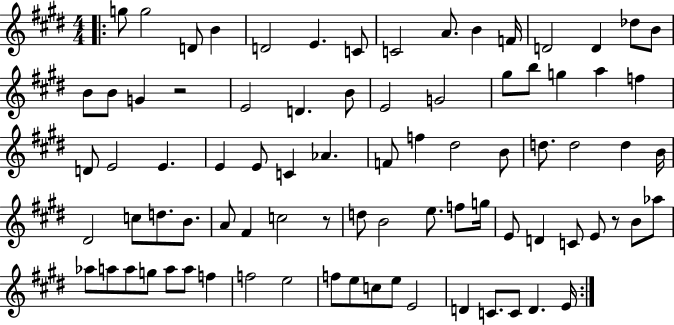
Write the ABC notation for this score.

X:1
T:
M:4/4
L:1/8
K:E
|: =g =g4 =D B2 | =D4 E3 =C | =C4 A3/2 B2 =F/2 | =D4 =D2 _d B |
B B =G2 z4 | E4 =D3 B | E4 =G4 | g b =g2 a2 =f2 |
=D E4 E3 | E2 E =C2 _A3 | =F =f2 d4 B | =d3/2 =d4 =d2 B/2 |
D4 =c =d3/2 B3/2 | A F2 =c4 z | =d B4 e3/2 =f =g/2 | E =D2 =C E z B _a |
_a =a =a =g =a =a =f2 | =f4 e4 | =f e =c e E4 | =D2 =C3/2 =C =D3 E/2 :|